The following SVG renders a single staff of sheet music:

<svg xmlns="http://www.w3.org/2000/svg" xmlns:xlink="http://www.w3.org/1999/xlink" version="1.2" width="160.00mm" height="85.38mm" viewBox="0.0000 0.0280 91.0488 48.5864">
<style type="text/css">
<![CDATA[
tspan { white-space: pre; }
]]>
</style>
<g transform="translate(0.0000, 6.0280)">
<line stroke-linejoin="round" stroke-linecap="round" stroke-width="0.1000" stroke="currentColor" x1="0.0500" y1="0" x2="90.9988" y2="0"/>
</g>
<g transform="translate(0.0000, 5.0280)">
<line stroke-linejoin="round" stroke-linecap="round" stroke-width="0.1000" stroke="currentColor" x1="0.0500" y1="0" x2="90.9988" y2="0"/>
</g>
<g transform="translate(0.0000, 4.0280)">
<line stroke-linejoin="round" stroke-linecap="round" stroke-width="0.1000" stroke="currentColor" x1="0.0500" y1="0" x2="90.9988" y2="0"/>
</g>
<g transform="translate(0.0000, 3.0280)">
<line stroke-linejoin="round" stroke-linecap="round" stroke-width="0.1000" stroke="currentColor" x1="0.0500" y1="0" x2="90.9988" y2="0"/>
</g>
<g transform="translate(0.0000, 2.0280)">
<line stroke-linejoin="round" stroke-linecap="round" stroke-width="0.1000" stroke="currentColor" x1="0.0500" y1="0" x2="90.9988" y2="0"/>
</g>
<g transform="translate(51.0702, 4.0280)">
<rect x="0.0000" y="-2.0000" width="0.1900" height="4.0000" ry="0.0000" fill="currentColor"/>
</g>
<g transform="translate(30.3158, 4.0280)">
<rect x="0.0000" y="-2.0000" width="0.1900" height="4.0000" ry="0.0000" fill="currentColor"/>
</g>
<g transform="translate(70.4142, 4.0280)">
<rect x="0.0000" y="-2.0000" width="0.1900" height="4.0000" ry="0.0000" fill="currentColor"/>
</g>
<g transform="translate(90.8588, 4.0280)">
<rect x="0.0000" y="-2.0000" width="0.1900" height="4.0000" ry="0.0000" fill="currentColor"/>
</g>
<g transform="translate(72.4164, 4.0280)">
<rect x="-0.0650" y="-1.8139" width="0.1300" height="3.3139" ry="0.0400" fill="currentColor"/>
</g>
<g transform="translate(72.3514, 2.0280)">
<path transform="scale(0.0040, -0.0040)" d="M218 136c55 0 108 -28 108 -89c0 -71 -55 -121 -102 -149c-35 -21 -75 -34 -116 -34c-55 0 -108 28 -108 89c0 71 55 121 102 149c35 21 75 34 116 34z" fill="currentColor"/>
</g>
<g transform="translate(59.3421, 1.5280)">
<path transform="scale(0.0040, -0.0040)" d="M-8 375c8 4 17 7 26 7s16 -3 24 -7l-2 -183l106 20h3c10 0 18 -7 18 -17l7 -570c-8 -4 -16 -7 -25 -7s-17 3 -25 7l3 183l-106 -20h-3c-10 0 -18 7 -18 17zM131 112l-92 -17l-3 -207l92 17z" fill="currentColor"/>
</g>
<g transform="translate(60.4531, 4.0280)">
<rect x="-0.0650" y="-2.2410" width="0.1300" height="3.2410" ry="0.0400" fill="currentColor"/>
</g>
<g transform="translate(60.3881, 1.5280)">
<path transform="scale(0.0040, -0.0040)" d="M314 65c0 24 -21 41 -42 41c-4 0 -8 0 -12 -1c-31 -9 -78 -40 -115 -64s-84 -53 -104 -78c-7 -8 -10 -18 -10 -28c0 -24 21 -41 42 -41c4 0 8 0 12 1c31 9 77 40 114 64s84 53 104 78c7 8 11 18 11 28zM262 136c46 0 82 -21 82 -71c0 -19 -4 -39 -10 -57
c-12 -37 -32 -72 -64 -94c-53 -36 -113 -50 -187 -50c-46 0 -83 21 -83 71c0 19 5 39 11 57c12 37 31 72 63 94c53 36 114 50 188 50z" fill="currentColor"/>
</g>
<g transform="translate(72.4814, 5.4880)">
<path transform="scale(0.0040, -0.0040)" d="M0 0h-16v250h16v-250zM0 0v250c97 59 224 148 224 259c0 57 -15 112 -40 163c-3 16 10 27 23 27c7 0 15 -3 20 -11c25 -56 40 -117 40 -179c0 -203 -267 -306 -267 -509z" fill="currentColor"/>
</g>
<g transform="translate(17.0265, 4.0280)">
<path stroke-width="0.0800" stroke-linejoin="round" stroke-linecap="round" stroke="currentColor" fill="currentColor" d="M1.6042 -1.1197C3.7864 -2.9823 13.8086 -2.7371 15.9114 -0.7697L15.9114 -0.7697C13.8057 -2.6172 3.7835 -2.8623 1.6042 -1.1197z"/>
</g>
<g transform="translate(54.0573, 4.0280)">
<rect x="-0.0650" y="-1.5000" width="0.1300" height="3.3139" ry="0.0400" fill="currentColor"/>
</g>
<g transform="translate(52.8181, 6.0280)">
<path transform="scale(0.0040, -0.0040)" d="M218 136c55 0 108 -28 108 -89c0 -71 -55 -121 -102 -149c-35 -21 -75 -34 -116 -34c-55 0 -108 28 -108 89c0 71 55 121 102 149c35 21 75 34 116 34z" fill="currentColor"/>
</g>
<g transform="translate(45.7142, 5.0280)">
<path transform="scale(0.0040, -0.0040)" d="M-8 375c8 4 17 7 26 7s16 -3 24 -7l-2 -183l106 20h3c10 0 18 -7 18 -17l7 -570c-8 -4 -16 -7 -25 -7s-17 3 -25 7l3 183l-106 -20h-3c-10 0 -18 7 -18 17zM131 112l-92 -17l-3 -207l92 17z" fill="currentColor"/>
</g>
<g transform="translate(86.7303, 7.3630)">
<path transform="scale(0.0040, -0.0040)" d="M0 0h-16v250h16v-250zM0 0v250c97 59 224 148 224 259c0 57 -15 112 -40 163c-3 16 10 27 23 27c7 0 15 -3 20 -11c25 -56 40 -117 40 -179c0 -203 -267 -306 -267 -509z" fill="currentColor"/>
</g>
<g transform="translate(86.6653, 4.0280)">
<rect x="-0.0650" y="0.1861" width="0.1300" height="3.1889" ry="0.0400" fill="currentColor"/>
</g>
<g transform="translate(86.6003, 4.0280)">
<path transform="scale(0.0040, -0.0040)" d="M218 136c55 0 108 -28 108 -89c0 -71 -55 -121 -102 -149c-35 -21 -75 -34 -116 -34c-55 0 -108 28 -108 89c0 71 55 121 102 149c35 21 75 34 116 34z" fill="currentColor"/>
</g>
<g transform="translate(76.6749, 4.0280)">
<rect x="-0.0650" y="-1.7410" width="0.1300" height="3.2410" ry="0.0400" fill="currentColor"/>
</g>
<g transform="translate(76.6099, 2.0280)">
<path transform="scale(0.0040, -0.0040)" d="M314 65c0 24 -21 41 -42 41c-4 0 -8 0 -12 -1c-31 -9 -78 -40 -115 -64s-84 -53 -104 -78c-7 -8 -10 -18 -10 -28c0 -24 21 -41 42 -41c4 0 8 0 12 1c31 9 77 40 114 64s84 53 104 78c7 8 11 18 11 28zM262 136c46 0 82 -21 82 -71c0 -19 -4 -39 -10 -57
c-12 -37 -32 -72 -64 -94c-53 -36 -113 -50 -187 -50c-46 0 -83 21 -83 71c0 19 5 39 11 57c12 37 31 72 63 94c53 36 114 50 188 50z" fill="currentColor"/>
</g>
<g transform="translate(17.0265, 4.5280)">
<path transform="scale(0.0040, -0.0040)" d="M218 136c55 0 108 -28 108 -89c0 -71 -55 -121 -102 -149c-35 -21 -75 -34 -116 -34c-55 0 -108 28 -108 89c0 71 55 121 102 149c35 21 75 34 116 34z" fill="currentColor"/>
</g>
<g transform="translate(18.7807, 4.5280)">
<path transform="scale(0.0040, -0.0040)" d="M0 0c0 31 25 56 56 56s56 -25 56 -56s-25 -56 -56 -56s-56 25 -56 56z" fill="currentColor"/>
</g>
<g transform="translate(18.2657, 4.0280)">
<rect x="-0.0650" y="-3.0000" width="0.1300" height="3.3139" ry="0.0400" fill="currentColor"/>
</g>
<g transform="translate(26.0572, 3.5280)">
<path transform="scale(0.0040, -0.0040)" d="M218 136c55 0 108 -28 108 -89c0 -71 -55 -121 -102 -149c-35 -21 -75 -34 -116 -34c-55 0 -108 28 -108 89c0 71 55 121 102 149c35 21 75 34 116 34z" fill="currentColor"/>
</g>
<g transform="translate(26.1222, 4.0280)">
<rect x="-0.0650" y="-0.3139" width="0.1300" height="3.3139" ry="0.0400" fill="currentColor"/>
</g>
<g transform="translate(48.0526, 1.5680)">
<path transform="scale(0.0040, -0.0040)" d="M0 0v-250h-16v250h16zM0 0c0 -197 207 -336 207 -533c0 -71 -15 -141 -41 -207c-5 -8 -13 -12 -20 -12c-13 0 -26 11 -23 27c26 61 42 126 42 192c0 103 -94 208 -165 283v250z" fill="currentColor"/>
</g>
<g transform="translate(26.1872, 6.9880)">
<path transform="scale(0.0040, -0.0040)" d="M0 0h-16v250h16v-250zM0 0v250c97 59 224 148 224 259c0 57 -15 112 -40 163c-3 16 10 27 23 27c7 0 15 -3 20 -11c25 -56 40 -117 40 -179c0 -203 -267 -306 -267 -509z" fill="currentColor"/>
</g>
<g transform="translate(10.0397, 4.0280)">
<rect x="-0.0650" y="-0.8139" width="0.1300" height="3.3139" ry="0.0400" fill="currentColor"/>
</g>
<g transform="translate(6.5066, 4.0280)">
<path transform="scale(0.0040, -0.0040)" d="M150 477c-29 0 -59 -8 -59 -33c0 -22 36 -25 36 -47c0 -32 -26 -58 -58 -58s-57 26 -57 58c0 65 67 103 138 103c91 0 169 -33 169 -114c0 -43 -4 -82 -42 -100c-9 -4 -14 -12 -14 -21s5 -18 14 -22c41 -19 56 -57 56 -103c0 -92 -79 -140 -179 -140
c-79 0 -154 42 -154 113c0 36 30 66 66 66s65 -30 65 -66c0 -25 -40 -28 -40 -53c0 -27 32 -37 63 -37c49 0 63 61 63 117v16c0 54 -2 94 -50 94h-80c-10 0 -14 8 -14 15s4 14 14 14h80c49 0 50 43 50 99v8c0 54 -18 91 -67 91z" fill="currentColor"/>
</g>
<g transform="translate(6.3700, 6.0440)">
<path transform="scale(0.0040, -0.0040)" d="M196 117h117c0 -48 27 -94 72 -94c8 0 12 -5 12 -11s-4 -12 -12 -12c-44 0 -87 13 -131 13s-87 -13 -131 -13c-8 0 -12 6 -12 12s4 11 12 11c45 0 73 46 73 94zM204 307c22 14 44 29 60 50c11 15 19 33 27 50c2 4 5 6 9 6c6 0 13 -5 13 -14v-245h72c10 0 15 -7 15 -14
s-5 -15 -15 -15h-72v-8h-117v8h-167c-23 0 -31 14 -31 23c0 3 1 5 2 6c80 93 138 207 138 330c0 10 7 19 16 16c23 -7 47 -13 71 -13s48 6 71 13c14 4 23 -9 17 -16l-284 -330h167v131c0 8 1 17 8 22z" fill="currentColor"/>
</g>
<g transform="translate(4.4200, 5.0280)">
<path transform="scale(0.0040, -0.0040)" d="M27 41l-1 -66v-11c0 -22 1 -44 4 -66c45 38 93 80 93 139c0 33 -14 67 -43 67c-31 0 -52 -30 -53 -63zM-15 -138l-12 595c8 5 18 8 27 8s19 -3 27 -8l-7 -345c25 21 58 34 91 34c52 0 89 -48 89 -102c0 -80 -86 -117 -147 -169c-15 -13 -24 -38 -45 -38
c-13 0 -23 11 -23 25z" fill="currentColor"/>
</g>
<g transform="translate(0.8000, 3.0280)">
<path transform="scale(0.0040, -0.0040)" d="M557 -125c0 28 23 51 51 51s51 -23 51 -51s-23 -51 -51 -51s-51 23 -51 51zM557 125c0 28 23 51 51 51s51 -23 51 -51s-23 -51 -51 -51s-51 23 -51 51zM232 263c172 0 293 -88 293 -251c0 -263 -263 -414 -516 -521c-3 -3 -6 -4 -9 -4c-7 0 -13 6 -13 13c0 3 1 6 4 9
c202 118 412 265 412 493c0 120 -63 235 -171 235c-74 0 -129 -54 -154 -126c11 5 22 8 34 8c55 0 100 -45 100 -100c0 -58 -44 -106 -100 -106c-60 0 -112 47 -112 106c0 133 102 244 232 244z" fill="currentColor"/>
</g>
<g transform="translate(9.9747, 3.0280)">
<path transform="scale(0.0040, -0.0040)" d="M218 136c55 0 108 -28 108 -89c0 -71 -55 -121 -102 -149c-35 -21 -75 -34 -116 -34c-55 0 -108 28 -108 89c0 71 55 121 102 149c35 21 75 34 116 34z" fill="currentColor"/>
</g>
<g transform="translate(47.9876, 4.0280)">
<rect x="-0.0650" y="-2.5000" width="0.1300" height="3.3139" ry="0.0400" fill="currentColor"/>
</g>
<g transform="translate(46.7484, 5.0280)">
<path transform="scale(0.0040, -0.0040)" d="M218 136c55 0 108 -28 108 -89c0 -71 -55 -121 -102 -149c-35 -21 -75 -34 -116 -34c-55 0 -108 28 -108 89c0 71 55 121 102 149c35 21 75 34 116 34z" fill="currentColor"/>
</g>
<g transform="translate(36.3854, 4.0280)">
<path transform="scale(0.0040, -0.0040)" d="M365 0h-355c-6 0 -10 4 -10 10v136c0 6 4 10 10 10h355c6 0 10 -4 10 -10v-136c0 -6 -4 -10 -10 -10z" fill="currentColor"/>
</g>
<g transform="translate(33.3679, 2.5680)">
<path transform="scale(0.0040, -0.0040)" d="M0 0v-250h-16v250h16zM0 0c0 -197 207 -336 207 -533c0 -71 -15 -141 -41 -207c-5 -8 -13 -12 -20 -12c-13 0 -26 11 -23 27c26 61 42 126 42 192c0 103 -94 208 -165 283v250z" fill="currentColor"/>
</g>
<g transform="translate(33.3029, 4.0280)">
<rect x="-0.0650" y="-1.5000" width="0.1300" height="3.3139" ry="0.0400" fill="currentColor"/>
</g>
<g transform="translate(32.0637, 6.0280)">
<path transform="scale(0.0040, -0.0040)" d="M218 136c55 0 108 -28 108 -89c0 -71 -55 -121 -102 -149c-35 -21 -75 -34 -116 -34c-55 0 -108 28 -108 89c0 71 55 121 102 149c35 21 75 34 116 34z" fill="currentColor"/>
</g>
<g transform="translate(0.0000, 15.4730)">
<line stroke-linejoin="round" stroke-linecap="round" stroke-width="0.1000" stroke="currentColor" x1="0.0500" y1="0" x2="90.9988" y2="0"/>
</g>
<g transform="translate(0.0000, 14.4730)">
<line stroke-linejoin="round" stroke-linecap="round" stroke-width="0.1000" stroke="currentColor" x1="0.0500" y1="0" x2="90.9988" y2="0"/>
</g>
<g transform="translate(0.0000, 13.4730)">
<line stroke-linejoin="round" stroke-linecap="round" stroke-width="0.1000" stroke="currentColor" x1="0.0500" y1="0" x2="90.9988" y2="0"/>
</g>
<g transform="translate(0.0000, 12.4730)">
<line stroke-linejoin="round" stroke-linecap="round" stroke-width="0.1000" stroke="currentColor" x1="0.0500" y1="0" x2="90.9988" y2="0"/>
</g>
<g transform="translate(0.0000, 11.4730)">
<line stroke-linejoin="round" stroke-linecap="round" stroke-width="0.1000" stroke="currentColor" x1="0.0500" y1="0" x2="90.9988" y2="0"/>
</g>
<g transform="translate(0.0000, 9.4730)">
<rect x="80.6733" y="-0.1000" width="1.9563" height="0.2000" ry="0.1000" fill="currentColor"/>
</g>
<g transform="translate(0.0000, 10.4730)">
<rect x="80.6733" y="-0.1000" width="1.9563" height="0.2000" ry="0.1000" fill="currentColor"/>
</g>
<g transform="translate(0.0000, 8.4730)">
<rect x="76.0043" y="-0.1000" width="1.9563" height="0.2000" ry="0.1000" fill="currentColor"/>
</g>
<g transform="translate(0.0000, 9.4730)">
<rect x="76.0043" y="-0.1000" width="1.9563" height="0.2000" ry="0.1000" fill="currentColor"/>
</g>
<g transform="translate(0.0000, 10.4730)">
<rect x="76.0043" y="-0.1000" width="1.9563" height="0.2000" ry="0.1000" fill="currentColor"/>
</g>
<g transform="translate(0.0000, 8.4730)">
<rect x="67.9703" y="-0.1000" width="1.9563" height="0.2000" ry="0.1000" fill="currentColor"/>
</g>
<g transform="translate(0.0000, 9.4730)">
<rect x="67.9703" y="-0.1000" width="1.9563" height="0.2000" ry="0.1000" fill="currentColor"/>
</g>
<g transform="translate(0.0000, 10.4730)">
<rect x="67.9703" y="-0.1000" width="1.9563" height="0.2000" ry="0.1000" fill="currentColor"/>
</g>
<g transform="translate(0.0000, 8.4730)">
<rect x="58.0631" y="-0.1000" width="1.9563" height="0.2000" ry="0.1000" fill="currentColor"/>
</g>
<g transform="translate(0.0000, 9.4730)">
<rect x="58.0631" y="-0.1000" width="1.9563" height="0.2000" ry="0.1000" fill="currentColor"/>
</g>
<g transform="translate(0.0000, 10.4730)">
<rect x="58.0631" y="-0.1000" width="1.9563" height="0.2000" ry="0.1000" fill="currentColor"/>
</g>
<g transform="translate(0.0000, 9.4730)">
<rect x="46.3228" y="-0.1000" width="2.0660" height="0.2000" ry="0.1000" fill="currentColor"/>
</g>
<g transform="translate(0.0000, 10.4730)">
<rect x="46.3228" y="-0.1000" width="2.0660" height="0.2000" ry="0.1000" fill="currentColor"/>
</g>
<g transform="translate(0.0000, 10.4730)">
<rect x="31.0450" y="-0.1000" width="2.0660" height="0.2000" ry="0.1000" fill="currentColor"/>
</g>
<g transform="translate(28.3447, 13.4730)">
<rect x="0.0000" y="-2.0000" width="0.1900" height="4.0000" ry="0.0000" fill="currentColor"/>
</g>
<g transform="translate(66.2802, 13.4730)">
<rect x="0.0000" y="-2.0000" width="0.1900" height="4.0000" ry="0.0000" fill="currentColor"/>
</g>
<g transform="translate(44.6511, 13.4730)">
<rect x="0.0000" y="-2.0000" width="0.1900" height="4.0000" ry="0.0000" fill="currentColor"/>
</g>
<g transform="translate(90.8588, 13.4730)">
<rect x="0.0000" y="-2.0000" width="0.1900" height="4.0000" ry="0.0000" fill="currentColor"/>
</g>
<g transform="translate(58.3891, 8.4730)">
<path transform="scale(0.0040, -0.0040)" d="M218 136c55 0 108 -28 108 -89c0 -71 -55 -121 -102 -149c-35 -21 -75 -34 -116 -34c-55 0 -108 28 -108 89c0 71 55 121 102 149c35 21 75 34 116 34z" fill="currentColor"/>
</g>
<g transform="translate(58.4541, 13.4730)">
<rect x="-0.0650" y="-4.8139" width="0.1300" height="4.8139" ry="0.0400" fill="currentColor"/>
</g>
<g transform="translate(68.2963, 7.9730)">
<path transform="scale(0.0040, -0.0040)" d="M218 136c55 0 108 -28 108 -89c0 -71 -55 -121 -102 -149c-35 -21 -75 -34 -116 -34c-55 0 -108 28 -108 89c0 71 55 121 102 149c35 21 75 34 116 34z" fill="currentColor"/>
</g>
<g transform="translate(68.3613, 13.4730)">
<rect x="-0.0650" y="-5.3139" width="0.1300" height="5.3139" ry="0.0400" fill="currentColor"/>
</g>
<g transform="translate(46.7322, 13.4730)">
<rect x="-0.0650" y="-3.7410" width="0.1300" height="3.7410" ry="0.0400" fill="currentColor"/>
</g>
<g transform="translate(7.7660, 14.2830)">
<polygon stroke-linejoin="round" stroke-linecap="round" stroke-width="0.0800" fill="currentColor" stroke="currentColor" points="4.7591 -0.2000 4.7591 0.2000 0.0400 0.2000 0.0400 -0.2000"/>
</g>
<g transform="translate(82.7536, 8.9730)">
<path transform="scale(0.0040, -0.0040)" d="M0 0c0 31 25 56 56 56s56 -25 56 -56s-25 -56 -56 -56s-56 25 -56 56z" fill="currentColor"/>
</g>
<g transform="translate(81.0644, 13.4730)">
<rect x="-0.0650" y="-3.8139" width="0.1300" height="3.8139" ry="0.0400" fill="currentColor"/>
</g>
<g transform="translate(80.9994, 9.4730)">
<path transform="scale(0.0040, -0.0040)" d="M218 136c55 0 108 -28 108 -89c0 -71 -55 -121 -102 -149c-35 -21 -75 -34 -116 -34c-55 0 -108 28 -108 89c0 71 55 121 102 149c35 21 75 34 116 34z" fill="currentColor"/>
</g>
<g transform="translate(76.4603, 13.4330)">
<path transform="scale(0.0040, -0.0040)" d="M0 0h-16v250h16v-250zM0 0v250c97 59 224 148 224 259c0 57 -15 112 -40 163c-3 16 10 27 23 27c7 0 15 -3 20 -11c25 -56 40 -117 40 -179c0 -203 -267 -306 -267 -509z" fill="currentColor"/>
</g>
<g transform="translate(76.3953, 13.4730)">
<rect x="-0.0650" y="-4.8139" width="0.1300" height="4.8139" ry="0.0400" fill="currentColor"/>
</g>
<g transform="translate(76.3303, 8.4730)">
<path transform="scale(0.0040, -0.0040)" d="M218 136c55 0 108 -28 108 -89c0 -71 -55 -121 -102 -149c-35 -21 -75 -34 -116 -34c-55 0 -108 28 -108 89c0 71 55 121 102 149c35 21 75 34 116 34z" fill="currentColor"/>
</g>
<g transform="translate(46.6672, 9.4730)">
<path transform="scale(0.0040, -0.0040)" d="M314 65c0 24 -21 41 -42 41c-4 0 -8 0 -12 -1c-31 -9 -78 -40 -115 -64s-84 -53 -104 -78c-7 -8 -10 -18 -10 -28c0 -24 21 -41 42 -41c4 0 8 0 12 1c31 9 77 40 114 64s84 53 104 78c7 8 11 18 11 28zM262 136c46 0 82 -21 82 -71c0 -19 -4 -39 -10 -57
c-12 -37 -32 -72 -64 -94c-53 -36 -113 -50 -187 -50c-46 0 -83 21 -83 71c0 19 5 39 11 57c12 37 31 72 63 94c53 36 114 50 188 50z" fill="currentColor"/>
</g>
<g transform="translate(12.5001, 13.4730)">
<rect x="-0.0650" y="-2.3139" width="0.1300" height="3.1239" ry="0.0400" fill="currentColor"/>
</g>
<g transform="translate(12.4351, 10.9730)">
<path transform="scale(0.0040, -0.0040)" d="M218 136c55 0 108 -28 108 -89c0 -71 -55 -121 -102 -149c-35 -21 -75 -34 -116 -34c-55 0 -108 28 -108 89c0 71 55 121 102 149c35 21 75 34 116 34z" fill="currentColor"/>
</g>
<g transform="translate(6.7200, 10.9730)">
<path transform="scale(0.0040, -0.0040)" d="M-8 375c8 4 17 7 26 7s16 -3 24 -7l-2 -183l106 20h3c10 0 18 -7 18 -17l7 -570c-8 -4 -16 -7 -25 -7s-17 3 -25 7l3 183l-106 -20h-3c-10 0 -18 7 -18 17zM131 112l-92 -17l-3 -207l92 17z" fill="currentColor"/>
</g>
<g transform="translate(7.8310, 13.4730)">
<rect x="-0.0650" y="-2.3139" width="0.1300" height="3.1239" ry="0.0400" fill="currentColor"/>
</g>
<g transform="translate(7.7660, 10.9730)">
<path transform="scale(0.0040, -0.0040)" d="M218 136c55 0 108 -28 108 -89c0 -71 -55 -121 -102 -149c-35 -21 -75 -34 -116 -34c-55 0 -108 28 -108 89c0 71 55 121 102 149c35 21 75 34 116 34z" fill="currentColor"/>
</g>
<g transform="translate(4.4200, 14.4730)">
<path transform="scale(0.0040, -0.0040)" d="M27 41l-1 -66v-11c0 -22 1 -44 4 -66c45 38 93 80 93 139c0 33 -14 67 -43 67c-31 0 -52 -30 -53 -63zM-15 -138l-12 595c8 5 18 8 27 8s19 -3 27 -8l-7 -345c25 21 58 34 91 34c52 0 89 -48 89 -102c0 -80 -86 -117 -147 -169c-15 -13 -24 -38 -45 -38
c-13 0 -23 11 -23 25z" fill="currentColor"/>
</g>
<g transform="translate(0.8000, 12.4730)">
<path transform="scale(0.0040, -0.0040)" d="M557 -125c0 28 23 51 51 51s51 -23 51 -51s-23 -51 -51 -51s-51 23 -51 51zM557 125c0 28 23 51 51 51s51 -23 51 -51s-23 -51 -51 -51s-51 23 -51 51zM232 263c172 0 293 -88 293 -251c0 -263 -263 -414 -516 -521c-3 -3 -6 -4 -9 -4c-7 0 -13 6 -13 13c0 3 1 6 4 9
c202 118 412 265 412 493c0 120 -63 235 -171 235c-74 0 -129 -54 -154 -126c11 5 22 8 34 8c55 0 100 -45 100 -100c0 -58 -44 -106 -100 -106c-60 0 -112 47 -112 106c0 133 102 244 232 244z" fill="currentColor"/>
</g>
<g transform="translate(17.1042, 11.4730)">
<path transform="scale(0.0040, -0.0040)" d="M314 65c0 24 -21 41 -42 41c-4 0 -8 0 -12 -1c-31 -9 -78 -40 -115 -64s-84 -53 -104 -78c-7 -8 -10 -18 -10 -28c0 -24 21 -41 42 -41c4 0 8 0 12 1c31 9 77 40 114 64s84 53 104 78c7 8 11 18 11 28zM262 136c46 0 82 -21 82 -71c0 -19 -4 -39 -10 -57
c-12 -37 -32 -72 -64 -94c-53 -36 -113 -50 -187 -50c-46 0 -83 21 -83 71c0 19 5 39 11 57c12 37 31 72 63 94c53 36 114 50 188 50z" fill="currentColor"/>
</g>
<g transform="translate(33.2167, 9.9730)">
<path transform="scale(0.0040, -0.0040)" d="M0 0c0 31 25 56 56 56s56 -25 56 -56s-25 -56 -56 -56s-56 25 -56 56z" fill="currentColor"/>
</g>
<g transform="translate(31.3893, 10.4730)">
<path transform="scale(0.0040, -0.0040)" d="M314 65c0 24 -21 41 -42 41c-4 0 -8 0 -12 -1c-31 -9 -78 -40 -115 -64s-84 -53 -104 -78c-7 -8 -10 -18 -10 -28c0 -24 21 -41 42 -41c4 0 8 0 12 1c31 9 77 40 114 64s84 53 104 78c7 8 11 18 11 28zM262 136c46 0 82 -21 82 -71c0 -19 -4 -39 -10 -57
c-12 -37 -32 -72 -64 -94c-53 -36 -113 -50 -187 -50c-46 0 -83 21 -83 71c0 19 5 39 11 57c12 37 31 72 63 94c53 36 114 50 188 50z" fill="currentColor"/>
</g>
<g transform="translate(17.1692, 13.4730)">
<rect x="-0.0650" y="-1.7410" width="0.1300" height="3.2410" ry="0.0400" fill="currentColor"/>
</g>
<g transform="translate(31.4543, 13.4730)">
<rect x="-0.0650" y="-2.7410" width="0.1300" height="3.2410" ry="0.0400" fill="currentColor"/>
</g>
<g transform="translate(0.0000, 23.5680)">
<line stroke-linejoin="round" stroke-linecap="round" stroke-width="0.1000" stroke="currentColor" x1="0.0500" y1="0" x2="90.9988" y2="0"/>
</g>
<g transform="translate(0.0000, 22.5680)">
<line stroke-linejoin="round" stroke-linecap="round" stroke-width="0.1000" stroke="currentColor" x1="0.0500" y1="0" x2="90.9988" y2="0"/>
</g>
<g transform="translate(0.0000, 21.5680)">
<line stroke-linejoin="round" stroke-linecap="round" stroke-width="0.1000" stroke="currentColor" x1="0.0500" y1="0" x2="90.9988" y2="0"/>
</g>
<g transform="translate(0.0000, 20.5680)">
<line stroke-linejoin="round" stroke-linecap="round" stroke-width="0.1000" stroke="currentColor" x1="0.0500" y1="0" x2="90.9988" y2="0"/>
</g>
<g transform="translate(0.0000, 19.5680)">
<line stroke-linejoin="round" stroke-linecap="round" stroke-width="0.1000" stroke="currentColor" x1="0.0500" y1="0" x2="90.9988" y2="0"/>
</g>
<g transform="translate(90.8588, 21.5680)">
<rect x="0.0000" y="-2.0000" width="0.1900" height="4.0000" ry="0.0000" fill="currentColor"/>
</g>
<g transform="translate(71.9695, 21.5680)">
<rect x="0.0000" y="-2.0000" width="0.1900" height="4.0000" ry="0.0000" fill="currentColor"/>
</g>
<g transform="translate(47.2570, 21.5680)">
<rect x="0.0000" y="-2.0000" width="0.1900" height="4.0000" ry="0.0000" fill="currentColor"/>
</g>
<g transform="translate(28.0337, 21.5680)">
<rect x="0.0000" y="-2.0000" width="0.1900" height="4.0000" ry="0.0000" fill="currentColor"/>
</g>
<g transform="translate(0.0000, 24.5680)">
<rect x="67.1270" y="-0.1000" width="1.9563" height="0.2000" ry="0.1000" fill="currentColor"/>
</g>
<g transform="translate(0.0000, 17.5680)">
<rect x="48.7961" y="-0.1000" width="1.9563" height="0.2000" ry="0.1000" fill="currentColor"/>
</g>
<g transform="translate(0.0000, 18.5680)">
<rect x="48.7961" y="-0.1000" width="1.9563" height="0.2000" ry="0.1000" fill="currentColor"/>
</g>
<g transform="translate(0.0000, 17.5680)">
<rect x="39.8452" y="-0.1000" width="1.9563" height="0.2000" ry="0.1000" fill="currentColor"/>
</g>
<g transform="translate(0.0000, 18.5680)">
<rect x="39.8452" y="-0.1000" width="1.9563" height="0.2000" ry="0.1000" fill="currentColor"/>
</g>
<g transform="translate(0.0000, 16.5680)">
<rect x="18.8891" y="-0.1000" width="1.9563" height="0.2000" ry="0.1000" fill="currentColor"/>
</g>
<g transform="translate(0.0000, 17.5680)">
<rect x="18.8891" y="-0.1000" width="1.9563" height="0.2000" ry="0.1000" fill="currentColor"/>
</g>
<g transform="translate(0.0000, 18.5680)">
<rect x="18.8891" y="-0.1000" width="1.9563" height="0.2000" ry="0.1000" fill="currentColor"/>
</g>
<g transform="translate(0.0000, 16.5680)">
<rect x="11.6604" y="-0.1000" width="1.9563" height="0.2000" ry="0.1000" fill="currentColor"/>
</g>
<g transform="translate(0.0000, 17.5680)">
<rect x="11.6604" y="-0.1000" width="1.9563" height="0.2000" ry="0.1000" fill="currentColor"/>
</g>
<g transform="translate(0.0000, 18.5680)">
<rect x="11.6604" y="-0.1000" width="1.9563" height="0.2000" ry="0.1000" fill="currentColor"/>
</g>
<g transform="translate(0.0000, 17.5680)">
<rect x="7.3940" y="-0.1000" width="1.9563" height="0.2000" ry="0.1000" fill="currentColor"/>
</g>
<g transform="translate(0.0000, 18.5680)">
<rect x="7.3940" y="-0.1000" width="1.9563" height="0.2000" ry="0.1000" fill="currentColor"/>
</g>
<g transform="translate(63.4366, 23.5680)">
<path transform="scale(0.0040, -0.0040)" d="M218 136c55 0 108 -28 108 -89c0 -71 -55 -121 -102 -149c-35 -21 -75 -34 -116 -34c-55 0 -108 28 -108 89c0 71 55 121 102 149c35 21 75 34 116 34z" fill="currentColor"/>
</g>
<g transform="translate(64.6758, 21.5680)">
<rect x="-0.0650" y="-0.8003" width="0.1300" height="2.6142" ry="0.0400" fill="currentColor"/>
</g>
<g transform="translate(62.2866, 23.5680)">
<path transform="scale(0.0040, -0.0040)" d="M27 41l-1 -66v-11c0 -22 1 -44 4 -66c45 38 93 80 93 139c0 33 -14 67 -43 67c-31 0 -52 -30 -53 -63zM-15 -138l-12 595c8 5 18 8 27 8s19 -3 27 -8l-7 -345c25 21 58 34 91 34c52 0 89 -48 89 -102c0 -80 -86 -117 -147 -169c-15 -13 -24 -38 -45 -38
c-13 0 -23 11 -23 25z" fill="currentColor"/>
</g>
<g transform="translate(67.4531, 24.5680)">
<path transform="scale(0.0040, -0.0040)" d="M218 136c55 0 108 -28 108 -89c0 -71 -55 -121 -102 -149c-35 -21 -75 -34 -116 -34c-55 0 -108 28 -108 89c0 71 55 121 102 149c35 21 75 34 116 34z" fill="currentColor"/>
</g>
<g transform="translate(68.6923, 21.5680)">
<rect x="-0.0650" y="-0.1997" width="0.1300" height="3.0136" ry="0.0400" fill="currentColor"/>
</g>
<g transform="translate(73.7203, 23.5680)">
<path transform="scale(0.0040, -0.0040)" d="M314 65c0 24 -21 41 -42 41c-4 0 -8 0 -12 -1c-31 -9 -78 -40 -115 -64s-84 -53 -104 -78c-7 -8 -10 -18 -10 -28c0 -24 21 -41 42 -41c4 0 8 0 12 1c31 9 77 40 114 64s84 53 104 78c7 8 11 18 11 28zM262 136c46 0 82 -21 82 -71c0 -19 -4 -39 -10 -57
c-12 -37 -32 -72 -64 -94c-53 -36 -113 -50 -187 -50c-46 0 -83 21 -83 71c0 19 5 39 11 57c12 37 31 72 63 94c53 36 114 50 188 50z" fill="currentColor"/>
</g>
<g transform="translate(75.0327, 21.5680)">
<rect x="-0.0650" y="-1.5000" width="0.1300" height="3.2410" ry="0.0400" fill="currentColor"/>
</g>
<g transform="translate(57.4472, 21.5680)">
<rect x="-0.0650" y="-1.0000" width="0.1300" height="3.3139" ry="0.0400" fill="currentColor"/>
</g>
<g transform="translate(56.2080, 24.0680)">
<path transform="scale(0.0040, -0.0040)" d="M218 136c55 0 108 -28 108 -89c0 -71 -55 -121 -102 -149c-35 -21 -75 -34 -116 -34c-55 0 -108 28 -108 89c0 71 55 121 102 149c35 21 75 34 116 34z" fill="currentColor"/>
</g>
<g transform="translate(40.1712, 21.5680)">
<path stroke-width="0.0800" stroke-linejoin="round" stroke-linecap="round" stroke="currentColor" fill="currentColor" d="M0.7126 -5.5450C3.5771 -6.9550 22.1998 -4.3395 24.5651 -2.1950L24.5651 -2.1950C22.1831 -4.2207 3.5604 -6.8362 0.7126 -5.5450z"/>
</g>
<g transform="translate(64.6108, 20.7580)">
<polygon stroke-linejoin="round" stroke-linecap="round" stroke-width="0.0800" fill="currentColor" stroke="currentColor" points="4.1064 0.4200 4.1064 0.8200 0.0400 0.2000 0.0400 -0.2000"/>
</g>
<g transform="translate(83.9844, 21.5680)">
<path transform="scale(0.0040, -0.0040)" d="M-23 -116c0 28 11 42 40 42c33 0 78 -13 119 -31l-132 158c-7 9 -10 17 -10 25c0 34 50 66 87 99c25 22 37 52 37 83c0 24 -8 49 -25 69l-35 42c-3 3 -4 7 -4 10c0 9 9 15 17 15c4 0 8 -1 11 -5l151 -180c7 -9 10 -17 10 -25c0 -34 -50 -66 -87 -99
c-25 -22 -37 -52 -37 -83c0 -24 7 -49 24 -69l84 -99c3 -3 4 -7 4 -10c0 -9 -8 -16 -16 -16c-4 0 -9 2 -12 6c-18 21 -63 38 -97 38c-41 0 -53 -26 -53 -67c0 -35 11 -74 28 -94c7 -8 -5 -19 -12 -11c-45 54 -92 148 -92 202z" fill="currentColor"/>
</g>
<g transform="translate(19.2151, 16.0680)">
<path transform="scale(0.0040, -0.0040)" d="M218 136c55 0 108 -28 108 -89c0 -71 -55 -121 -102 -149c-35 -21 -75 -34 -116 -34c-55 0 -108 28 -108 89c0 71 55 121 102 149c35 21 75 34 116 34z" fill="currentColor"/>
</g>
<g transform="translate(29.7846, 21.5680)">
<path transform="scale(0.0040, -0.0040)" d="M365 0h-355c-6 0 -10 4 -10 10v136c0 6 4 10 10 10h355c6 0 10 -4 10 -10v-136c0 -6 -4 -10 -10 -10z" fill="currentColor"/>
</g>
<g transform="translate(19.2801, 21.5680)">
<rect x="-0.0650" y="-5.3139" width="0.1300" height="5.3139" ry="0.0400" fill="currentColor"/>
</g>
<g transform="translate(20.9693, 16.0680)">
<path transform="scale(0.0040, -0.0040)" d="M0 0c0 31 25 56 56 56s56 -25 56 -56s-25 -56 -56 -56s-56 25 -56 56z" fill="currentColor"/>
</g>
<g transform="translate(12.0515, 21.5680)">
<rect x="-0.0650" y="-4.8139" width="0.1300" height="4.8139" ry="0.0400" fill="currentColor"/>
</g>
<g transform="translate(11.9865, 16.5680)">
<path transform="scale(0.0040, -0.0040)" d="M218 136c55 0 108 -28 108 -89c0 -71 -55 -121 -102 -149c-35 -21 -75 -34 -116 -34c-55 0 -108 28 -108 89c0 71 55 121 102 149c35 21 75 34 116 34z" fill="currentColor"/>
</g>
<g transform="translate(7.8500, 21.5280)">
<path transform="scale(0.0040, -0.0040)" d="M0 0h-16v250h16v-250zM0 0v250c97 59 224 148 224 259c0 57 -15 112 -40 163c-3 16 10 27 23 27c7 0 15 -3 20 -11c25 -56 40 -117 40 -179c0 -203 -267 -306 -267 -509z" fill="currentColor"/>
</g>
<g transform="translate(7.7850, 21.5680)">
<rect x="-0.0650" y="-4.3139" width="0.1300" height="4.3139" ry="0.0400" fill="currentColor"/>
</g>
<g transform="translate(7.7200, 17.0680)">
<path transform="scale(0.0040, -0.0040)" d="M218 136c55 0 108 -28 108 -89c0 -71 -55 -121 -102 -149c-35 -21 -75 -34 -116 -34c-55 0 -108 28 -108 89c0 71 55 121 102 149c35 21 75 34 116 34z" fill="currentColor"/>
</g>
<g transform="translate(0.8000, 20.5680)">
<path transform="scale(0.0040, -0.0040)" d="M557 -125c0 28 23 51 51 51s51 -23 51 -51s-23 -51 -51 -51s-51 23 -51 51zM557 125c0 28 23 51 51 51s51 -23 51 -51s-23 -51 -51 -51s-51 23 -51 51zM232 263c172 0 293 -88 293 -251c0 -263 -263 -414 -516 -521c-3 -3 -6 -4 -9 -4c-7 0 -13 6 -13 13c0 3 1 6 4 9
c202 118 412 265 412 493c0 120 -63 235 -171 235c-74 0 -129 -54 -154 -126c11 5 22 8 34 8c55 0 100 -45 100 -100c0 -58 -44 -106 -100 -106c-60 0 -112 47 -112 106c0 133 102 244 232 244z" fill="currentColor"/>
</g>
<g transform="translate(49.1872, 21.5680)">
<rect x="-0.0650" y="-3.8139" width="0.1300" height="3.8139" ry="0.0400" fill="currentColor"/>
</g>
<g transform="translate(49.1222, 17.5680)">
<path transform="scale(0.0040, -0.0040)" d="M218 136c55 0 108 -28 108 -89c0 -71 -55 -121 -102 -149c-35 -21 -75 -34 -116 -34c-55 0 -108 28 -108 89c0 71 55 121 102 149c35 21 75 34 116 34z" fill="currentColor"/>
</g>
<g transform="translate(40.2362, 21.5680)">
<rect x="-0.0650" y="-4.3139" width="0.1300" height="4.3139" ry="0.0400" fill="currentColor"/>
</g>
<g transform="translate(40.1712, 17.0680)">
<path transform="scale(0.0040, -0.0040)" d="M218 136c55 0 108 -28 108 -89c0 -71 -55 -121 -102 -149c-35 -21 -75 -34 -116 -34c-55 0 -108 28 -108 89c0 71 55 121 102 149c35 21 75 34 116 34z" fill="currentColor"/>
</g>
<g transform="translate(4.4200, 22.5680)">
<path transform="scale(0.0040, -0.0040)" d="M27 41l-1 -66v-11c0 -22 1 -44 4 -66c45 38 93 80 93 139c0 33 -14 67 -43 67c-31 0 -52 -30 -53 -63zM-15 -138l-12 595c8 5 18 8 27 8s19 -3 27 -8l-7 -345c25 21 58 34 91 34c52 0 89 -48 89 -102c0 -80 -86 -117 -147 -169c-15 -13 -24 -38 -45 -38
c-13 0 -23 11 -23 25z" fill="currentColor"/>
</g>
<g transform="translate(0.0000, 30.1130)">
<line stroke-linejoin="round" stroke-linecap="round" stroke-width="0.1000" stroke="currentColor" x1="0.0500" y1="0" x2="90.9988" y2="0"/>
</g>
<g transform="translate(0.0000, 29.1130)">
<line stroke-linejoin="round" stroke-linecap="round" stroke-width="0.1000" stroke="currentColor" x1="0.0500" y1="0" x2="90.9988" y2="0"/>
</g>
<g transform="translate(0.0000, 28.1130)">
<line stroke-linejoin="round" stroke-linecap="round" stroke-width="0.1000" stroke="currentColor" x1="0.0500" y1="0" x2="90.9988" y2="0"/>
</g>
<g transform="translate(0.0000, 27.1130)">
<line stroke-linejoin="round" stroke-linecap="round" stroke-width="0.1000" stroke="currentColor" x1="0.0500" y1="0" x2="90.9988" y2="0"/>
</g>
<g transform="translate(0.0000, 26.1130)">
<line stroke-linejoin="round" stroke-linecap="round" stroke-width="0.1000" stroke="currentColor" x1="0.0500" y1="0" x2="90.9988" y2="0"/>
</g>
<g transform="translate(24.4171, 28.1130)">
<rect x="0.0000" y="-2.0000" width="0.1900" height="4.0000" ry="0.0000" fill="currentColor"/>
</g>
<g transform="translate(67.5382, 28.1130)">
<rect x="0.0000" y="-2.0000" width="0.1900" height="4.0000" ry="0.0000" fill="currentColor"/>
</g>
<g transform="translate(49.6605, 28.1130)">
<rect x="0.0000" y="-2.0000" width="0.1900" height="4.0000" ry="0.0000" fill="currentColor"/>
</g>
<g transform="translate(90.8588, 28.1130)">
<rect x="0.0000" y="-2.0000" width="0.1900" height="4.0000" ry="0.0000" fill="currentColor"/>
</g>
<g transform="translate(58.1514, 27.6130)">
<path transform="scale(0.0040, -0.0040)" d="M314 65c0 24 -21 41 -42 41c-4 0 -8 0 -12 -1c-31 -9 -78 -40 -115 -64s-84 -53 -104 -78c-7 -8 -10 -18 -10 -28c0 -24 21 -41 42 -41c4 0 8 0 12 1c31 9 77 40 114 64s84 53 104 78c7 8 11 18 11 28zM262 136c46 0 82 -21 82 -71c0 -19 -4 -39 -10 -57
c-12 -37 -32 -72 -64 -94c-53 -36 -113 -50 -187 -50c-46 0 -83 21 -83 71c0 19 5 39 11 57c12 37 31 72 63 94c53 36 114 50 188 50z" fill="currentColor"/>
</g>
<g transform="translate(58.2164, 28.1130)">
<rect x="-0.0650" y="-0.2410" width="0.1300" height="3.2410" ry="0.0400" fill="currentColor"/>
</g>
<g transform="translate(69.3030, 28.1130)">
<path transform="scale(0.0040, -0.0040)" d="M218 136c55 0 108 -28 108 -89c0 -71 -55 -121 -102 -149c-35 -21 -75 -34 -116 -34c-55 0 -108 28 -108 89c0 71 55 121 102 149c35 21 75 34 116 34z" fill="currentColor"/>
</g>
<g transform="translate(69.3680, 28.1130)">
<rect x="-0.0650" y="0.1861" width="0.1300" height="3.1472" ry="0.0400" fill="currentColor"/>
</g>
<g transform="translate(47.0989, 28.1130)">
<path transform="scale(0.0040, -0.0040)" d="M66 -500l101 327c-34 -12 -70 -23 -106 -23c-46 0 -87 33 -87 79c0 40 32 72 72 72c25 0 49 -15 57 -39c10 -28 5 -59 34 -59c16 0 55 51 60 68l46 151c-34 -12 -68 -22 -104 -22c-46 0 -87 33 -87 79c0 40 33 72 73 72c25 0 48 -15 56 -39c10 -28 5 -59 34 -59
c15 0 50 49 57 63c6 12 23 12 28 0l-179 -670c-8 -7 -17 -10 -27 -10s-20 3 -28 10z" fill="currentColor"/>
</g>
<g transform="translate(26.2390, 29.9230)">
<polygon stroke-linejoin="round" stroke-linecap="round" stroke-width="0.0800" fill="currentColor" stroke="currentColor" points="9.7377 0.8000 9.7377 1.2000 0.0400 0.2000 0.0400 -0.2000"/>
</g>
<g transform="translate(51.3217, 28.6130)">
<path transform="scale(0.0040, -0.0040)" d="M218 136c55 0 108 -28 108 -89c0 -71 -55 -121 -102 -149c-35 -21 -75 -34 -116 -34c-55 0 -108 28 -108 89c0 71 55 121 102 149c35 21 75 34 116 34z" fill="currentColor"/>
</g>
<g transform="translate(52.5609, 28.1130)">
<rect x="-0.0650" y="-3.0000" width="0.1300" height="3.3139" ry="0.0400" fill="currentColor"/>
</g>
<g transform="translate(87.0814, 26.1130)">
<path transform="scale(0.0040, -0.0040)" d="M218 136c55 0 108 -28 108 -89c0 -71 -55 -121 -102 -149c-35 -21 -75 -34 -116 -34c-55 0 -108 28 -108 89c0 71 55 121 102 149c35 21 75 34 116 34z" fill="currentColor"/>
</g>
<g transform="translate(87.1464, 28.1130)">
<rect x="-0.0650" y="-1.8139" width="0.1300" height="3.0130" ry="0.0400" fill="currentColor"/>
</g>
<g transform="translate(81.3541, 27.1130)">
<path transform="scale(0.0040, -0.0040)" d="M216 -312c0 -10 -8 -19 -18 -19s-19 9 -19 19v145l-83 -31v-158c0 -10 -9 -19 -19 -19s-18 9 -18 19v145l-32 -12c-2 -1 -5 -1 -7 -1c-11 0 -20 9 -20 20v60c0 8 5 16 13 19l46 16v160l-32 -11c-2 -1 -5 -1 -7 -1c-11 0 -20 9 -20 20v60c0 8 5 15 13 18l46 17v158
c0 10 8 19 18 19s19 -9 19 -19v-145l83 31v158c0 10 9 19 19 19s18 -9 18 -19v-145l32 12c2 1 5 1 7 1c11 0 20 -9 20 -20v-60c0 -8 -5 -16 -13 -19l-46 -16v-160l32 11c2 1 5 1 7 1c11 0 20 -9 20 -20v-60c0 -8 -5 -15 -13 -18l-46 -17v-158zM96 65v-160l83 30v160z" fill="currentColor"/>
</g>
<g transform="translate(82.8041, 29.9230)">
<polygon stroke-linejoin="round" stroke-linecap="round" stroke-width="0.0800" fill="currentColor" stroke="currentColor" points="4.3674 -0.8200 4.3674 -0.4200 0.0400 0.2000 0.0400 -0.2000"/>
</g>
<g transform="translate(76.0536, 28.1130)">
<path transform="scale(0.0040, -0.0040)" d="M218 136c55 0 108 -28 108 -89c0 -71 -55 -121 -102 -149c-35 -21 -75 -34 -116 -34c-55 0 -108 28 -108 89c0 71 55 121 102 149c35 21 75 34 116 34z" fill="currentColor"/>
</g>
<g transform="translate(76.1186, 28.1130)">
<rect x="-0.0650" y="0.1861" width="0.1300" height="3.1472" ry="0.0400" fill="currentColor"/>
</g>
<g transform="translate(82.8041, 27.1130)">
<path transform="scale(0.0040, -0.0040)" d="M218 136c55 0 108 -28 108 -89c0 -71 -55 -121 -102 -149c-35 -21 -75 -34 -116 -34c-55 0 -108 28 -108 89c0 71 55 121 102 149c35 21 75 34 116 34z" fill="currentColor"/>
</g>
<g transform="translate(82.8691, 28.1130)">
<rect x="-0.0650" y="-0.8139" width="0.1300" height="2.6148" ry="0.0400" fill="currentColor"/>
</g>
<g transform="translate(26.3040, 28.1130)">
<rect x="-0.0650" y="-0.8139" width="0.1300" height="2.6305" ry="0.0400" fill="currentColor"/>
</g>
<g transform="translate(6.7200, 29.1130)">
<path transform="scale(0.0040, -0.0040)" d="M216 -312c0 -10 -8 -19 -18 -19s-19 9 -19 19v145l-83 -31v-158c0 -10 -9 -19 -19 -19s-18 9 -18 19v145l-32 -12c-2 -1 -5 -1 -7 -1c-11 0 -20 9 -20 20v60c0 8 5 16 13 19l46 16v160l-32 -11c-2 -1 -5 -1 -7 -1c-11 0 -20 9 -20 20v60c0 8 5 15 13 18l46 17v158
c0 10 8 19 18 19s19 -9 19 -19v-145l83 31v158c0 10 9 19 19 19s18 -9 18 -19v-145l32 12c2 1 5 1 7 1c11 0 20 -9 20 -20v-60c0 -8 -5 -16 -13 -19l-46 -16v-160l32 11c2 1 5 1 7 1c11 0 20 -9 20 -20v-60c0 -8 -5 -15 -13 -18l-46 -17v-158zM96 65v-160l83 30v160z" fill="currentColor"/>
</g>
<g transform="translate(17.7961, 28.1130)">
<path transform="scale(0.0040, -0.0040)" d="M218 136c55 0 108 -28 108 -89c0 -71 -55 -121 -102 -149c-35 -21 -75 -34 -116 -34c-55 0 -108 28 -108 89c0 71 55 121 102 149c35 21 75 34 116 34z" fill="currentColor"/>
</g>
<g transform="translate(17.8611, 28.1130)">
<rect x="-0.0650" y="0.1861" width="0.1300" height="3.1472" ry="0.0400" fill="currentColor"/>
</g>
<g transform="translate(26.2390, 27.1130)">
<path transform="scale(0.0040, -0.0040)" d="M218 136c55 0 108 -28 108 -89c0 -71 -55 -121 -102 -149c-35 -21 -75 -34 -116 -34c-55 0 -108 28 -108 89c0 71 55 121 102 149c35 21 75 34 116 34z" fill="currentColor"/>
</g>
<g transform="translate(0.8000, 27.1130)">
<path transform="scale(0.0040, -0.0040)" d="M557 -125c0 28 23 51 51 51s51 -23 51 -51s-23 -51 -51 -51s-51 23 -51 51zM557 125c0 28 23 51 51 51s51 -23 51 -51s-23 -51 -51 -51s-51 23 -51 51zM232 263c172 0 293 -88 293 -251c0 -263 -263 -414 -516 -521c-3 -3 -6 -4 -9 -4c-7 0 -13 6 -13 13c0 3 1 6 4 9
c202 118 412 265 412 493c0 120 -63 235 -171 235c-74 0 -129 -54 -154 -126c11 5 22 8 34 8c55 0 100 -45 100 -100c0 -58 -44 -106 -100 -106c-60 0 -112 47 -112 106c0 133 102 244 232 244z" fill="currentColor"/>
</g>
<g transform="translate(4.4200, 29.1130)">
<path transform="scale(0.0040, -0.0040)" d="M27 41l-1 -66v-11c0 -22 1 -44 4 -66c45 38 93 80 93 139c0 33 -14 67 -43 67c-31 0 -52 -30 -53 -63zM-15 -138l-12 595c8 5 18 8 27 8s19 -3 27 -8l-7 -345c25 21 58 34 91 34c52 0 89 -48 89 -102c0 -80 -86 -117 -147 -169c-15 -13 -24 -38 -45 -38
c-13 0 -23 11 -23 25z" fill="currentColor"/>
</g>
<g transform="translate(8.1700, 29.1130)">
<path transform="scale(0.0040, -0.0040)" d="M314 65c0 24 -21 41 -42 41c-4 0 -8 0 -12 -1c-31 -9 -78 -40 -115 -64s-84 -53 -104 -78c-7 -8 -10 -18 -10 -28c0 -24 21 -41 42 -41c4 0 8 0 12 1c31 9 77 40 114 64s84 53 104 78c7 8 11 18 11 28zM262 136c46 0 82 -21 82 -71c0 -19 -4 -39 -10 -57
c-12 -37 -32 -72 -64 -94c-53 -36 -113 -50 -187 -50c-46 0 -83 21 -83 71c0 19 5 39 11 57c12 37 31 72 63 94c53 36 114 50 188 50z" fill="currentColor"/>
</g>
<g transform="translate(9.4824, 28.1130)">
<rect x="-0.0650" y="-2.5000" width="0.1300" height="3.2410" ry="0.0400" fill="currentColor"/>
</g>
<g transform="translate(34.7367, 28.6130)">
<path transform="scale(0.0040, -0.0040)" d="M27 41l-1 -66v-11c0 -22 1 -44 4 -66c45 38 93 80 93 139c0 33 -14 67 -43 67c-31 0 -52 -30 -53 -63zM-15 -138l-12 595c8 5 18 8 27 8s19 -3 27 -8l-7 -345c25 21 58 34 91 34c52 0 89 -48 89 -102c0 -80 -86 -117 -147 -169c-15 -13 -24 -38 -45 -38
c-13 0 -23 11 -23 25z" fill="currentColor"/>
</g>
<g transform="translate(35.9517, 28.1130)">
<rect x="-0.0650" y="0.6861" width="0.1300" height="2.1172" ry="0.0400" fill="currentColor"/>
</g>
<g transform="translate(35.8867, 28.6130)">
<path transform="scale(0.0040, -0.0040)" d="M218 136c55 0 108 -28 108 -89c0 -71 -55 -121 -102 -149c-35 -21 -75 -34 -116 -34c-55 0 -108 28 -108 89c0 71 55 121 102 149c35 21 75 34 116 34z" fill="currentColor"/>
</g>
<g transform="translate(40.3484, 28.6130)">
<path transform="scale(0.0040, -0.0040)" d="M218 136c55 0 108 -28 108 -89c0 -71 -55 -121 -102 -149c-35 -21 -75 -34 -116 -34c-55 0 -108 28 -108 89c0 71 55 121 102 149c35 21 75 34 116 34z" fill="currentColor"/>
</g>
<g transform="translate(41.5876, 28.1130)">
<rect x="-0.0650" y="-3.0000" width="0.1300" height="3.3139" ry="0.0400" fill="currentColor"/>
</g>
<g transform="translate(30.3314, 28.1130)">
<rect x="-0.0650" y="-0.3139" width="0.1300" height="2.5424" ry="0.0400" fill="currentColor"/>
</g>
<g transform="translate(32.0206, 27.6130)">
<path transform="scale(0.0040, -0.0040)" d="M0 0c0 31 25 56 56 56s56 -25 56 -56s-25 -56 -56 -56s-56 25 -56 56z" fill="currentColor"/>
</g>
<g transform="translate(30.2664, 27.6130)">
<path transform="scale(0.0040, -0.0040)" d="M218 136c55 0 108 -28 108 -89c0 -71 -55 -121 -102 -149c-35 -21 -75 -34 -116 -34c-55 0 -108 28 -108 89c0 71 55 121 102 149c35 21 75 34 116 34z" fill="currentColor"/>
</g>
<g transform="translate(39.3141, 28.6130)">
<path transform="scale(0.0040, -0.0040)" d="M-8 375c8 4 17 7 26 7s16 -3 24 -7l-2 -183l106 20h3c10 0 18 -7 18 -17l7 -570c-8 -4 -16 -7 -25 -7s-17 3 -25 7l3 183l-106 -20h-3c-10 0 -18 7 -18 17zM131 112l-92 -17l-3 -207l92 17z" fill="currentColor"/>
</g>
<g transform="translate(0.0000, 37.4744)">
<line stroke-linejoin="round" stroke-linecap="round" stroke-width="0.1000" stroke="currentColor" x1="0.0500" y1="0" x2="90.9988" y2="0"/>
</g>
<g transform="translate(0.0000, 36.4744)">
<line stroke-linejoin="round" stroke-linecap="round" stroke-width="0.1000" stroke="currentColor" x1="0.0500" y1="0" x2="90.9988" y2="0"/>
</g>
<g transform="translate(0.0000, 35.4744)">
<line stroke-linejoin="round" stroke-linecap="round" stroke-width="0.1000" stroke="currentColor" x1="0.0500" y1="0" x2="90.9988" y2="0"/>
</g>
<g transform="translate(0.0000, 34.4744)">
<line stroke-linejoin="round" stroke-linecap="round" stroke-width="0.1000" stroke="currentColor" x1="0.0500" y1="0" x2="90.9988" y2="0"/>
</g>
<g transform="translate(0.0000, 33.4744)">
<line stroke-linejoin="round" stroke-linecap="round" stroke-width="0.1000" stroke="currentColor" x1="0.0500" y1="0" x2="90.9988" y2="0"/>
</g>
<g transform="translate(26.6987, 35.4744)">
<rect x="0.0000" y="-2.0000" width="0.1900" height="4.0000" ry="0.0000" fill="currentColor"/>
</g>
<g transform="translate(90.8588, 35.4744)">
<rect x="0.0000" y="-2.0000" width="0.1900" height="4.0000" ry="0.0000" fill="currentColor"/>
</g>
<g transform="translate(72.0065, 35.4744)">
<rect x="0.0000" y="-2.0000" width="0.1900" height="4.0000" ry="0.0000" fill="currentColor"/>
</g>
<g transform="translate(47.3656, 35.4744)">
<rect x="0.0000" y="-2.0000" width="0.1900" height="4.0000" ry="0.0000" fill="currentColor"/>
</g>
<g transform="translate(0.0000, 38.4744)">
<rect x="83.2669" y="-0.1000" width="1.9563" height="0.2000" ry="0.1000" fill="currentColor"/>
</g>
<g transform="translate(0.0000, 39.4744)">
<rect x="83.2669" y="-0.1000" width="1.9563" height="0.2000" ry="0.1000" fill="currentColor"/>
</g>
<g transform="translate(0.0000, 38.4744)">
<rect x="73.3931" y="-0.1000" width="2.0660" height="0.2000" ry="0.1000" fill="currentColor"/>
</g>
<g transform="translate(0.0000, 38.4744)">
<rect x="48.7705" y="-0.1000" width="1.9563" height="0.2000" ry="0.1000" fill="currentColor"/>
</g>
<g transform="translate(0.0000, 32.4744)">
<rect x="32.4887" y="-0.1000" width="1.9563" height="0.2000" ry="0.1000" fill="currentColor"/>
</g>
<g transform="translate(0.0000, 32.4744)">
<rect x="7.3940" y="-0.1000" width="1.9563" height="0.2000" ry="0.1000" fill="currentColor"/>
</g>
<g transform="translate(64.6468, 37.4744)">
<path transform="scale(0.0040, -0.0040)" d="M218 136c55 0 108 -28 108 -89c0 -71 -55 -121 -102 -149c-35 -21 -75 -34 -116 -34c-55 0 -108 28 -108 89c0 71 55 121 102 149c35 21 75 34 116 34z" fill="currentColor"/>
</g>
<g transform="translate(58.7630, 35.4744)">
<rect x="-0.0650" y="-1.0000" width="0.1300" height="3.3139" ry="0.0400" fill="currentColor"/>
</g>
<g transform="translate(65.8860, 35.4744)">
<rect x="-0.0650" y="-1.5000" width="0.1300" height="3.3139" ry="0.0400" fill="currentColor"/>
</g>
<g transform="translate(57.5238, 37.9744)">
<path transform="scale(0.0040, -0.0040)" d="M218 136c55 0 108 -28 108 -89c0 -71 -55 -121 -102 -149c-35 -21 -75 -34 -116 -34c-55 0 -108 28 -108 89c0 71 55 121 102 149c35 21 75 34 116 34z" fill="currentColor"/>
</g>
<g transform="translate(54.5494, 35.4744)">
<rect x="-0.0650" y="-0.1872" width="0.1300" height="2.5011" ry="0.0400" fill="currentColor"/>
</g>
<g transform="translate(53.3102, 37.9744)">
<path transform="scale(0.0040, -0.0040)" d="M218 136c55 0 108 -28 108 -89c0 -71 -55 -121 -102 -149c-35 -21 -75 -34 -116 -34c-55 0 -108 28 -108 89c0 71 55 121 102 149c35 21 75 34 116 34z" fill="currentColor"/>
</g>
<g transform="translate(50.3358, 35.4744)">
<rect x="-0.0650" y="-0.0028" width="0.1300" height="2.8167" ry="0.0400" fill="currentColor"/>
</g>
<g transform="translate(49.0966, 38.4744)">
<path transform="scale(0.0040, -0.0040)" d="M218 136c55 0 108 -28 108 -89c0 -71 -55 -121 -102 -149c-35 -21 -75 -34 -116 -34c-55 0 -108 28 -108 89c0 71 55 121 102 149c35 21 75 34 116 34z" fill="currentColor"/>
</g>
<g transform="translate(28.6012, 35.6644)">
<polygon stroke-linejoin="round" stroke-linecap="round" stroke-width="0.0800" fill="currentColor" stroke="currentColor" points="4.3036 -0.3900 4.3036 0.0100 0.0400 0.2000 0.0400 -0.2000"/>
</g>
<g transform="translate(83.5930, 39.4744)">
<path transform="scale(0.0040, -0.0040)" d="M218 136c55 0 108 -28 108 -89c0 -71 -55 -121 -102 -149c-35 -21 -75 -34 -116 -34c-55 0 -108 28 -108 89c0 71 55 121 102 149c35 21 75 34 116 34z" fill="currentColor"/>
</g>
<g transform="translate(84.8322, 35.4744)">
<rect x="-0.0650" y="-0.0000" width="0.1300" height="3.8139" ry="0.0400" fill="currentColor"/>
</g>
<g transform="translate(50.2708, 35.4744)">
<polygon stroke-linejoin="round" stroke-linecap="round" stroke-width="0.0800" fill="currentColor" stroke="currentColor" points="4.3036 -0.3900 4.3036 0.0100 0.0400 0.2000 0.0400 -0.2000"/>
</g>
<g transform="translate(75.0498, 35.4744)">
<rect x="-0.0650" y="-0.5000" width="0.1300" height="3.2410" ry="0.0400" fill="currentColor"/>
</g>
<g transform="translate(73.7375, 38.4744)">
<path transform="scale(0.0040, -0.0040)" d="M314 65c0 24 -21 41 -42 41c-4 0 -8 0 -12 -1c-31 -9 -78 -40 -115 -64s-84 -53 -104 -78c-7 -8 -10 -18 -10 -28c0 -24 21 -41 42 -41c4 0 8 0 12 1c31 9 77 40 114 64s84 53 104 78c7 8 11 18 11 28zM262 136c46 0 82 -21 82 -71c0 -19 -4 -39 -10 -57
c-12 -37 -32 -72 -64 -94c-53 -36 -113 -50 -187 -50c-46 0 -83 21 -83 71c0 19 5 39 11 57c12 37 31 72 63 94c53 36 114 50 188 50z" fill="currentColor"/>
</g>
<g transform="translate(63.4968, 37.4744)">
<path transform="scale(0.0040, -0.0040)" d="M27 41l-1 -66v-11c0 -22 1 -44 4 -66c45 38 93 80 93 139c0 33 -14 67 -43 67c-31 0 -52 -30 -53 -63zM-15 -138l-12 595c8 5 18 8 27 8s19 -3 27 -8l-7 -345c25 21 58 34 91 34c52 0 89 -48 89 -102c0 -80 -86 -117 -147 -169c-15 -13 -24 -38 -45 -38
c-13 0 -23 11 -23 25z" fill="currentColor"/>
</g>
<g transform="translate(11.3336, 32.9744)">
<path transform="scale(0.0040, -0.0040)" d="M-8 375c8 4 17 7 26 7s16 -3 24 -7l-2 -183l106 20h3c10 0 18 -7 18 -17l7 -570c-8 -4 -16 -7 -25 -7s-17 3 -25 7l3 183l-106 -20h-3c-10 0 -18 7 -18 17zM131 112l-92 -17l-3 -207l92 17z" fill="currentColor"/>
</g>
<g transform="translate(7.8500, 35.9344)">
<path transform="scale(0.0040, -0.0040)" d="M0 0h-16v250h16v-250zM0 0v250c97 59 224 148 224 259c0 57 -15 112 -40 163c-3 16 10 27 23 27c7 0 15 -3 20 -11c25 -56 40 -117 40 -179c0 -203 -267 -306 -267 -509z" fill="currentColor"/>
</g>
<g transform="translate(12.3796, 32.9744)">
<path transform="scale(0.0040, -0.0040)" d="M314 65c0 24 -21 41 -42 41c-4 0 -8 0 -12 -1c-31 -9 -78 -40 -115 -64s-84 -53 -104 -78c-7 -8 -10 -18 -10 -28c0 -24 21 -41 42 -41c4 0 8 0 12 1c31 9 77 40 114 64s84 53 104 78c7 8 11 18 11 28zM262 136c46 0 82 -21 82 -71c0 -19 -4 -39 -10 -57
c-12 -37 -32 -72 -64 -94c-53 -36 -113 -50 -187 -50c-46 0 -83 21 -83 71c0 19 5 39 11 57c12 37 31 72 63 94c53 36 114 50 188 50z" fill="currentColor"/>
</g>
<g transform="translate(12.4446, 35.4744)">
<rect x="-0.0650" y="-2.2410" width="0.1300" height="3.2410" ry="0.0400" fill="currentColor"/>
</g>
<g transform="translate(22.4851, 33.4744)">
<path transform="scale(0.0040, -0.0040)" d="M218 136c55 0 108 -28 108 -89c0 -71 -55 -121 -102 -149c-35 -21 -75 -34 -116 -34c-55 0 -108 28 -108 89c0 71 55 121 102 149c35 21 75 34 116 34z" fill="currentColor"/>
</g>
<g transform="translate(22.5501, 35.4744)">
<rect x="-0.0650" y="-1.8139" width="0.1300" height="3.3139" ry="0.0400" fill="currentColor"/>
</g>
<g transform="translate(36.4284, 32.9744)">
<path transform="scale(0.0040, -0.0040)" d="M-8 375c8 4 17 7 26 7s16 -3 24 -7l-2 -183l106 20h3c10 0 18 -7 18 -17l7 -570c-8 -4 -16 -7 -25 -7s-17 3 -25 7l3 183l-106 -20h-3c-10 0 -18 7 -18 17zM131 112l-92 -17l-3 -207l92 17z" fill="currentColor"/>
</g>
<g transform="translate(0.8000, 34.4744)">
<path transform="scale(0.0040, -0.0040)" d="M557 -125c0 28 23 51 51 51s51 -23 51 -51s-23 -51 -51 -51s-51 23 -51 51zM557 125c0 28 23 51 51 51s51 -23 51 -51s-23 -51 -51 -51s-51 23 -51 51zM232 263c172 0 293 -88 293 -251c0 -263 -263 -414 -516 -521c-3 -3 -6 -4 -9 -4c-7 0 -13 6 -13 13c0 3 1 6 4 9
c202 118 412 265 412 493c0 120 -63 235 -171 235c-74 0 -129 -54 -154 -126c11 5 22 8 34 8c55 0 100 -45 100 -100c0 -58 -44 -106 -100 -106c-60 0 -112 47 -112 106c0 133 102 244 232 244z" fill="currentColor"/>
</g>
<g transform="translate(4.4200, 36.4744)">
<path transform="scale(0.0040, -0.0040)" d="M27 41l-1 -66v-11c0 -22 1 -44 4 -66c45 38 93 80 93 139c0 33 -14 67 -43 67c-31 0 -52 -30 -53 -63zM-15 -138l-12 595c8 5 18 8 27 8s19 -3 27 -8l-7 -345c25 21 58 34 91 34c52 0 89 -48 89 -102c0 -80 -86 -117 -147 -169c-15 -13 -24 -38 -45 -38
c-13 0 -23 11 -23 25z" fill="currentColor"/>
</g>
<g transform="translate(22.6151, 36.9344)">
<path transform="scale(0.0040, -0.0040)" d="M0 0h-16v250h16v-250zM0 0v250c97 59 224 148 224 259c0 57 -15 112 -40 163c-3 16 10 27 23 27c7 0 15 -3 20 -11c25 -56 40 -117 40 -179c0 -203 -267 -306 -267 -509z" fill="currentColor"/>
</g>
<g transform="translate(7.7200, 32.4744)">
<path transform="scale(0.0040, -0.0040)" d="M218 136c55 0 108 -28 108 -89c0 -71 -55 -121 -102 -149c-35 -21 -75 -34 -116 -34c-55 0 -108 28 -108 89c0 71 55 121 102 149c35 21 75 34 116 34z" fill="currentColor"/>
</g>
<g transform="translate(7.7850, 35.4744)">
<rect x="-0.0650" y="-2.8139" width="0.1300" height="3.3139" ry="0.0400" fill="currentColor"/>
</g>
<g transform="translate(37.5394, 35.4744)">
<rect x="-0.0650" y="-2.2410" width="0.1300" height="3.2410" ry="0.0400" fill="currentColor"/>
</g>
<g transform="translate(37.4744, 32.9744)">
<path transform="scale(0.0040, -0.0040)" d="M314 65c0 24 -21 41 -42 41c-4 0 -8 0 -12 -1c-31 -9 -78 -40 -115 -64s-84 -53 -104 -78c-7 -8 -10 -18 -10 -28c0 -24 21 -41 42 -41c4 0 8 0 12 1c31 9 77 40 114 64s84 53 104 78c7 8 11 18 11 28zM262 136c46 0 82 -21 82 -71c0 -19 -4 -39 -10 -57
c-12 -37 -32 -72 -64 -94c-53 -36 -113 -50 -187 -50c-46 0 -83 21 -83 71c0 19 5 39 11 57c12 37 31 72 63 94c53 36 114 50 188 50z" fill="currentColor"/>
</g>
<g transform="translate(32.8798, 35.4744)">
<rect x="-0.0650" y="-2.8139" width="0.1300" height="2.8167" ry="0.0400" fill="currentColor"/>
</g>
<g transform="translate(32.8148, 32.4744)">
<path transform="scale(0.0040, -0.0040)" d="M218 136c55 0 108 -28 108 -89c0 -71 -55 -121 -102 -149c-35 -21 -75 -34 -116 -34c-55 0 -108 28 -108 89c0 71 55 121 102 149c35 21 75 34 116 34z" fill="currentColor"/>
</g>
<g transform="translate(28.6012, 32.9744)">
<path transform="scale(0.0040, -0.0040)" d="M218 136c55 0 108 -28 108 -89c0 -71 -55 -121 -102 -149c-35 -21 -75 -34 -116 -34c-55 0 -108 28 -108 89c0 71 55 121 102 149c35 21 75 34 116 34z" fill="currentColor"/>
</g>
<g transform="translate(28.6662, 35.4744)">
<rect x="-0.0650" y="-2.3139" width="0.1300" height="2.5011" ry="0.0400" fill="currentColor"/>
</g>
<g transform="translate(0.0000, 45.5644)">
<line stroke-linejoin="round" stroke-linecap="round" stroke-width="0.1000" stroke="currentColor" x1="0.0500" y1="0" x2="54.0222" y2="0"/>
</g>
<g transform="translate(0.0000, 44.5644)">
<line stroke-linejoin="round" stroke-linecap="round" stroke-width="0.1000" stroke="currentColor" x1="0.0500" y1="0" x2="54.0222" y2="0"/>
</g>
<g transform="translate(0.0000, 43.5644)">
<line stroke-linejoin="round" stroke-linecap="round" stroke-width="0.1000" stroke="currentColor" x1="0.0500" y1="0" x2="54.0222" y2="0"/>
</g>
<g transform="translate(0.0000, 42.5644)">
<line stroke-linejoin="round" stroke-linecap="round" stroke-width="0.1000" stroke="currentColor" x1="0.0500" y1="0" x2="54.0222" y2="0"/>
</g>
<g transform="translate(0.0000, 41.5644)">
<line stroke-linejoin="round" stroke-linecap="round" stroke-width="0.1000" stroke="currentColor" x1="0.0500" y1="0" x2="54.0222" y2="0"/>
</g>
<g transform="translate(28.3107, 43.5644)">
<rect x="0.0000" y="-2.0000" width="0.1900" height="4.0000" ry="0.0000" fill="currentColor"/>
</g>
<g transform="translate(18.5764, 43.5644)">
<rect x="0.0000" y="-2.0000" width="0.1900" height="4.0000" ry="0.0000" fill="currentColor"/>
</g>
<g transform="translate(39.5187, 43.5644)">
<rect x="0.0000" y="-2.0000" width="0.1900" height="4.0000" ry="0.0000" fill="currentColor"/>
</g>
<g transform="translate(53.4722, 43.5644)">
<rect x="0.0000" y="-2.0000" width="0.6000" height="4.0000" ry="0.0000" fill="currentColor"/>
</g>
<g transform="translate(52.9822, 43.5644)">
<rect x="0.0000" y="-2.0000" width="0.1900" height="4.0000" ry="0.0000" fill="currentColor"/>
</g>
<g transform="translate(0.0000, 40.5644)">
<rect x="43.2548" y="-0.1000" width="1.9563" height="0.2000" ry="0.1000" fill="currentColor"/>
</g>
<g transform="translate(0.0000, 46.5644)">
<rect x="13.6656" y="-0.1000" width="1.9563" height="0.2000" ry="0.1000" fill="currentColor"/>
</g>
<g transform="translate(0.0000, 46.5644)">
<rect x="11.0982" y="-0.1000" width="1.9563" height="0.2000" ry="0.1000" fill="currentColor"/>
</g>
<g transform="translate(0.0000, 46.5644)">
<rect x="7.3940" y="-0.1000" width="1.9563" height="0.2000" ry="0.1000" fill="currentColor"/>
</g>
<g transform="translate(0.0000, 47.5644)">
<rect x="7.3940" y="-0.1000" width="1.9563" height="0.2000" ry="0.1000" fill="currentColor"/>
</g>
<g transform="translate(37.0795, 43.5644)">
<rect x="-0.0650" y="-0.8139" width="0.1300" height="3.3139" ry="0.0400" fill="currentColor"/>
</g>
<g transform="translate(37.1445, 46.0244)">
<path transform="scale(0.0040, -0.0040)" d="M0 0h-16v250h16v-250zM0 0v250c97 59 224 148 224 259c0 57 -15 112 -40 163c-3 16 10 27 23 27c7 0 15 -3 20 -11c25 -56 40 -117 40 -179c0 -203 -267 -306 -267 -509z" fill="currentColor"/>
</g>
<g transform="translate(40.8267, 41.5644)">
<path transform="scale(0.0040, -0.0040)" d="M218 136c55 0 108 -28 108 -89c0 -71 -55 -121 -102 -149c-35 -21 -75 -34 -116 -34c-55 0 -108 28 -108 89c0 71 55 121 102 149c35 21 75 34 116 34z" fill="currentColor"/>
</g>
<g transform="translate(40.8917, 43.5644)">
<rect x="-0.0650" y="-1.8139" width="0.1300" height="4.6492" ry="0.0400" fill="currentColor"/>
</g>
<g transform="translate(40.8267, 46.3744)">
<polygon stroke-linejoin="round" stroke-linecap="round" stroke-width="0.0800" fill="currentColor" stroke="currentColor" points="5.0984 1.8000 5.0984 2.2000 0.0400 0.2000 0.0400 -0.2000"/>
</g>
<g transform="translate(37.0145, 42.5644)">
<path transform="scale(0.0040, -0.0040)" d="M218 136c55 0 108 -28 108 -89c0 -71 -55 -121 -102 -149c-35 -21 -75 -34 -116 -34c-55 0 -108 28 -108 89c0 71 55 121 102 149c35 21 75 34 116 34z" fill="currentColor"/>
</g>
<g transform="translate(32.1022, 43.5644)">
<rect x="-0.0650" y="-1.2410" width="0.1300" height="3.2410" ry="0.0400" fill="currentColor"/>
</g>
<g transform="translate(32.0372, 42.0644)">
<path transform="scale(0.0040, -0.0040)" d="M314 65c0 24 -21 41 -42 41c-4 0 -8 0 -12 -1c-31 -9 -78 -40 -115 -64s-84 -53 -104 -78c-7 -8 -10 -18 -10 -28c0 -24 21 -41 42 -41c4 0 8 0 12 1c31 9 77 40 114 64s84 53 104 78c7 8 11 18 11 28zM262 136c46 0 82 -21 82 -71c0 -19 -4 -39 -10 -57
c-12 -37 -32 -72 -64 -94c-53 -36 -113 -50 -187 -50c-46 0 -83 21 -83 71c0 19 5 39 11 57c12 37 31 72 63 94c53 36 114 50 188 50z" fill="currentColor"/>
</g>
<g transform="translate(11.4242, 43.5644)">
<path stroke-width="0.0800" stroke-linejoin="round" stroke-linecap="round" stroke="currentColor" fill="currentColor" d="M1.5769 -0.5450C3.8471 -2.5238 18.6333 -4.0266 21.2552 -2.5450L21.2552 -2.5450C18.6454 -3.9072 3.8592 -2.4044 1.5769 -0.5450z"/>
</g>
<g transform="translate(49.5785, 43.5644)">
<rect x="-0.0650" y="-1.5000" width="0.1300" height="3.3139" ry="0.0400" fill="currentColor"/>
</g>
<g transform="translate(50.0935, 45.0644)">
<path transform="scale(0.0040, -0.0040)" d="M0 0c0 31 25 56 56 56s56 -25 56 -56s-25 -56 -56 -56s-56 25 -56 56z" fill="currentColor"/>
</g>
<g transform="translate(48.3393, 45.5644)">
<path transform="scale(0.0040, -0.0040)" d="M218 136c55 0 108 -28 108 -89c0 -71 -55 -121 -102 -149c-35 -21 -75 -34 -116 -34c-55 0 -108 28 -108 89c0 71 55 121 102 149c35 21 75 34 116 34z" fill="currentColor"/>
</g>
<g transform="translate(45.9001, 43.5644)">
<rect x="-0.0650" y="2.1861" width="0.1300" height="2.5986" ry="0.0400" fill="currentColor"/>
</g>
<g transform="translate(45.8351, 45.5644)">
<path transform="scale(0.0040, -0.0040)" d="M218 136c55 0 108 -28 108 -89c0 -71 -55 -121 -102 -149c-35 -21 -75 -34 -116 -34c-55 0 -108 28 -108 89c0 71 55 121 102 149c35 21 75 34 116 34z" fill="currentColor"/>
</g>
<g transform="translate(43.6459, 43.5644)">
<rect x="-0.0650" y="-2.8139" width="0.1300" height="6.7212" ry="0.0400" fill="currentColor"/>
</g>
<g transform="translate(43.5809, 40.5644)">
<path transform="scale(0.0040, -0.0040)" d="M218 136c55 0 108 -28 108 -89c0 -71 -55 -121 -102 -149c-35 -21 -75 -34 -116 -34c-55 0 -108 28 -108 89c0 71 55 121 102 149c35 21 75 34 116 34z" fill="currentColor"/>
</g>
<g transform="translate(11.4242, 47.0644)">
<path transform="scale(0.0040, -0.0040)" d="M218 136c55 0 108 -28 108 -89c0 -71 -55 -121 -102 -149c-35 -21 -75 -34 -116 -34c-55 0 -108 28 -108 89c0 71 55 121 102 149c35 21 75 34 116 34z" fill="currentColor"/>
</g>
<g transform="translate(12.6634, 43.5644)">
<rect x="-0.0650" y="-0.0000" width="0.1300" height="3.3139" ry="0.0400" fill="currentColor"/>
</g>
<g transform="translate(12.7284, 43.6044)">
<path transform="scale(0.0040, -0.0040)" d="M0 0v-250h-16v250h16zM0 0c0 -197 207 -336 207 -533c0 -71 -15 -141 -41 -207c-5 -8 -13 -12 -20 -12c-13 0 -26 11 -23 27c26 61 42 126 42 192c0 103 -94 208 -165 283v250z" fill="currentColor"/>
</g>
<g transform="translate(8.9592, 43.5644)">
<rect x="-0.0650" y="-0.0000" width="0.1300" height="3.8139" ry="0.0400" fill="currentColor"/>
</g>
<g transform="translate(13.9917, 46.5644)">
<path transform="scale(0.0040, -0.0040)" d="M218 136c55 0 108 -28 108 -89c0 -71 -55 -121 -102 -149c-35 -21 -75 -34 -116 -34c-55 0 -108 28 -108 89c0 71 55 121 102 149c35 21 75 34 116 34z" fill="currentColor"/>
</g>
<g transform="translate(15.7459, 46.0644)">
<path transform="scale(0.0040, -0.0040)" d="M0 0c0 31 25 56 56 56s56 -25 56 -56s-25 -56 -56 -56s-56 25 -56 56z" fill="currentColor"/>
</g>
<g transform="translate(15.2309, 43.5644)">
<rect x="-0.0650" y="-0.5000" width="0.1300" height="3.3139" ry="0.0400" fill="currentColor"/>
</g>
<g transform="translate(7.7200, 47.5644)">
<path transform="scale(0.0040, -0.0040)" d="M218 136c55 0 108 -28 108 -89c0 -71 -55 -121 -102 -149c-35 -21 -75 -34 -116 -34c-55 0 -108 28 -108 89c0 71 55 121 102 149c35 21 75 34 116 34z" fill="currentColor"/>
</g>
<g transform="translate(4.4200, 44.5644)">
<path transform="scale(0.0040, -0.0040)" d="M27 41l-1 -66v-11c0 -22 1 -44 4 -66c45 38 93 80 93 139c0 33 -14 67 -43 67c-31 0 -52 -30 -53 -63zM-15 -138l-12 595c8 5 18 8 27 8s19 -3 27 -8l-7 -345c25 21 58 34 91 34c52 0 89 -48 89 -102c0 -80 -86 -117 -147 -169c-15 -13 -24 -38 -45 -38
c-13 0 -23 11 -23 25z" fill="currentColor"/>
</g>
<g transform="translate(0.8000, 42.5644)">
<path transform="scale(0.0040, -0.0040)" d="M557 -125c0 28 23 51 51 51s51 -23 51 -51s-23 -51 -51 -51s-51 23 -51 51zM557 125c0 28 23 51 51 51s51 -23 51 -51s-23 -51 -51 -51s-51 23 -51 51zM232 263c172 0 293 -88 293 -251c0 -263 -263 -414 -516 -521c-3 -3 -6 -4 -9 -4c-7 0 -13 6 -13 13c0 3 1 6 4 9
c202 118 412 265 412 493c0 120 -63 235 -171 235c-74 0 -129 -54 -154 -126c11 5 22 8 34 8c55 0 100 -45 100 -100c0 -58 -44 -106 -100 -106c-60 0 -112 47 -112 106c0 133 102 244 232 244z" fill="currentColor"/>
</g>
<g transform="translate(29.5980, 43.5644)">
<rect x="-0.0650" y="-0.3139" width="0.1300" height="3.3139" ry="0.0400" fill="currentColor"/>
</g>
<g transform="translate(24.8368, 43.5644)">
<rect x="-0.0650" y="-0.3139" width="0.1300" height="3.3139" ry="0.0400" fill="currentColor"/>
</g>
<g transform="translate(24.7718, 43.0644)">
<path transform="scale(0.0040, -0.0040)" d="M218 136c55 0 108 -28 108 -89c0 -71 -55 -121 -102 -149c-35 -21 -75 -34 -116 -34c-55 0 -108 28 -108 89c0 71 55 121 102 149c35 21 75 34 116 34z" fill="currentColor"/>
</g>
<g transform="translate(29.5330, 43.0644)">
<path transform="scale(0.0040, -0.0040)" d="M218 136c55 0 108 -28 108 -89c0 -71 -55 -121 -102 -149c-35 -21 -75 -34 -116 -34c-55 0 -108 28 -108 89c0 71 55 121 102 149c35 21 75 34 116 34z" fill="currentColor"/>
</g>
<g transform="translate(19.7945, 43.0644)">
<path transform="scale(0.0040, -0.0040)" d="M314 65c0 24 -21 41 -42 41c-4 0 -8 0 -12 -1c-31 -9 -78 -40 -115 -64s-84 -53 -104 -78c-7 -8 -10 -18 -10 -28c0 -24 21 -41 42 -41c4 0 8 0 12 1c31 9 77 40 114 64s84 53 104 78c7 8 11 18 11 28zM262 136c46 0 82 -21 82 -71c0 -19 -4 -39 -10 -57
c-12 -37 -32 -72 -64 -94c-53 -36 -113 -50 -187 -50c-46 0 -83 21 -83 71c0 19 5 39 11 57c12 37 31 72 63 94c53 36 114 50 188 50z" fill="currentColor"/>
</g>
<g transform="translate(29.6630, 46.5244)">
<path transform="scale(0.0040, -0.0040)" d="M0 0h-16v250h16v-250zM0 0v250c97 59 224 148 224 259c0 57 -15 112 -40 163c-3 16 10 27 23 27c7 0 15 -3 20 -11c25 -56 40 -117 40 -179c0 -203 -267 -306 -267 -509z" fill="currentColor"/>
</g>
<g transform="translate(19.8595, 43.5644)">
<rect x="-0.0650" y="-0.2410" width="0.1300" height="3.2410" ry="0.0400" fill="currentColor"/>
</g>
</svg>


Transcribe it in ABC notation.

X:1
T:
M:3/4
L:1/8
K:F clef=bass
F,2 (C,3 E, | G,,) z4 =B,, | G,,2 =B,4 | A, A,4 D, |
=B, =B, A,4 | C6 | E4 G2 | A2 G E3 |
F G2 A3 | z4 (F2 | E2 F,,2 _G,,) E,, | G,,4 z2 |
^B,,4 D,2 | F, E,3/2 _C, =C,2 z/2 | C,2 E,4 | D,2 D,2 ^F, A, |
C =B,4 A, | B, C =B,4 | E,, F,, F,,2 _G,,2 | E,,4 C,,2 |
C,,2 (D,, E,,3 | E,4 E,2 | E, G,4) F, | A, C G,, G,,3 |]